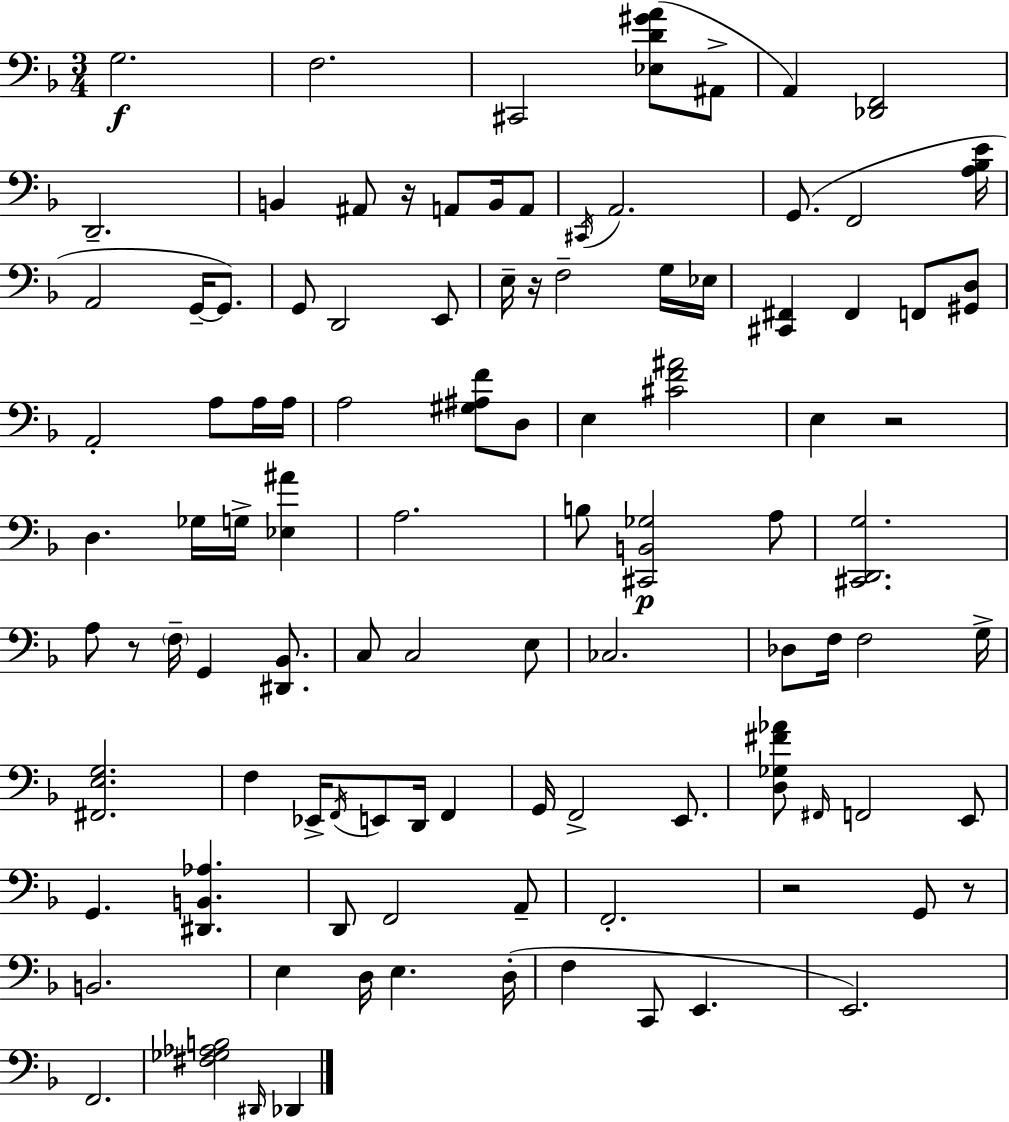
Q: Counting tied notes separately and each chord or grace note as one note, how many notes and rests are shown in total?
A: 103